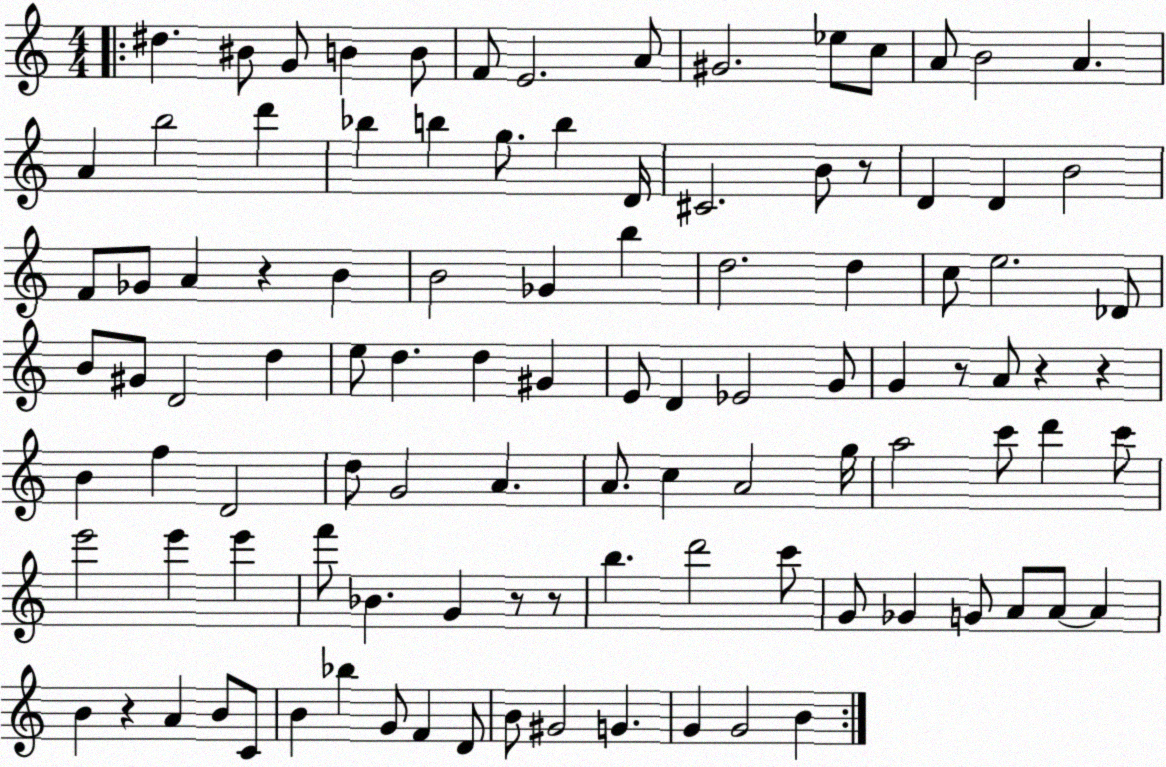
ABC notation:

X:1
T:
M:4/4
L:1/8
K:C
|: ^d3 ^B G =B2 =B | F E6 A | ^G6 _e c | A B4 A3 |
A2 b4 d'2 | _b2 =b2 g3/2 =b2 D/2 | ^C6 B z | D2 D2 B4 |
F _G A2 z2 B2 | B4 _G2 b2 | d6 d2 | c e6 _D |
B ^G D4 d2 | e d3 d2 ^G2 | E D2 _E4 G | G2 z A z2 z2 |
B2 f2 D4 | d G4 A3 | A3/2 c2 A4 g/2 | a4 c' d'2 c' |
e'4 e'2 e'2 | f' _B3 G2 z z | b3 d'4 c' | G _G2 =G A A- A2 |
B2 z2 A2 B C | B2 _b2 G F2 D | B ^G4 =G3 | G2 G4 B2 :|